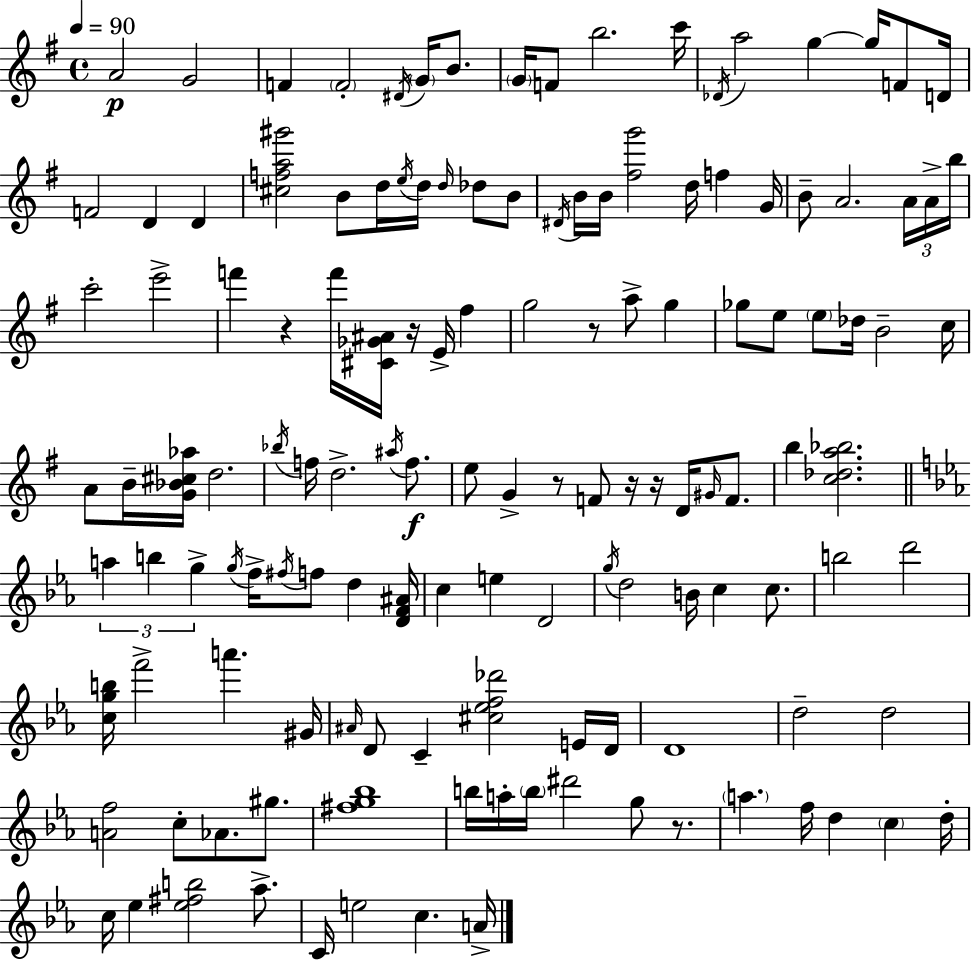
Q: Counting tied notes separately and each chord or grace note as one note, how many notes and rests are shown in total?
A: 135